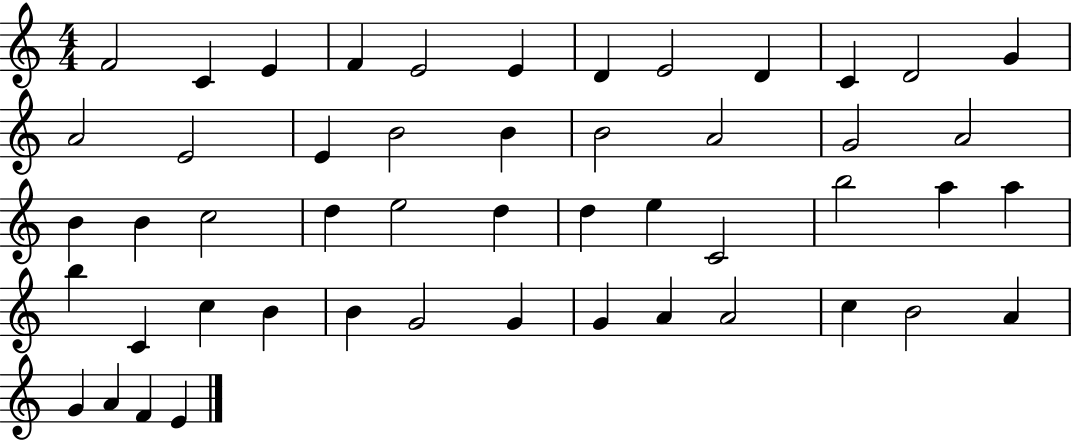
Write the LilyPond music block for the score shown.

{
  \clef treble
  \numericTimeSignature
  \time 4/4
  \key c \major
  f'2 c'4 e'4 | f'4 e'2 e'4 | d'4 e'2 d'4 | c'4 d'2 g'4 | \break a'2 e'2 | e'4 b'2 b'4 | b'2 a'2 | g'2 a'2 | \break b'4 b'4 c''2 | d''4 e''2 d''4 | d''4 e''4 c'2 | b''2 a''4 a''4 | \break b''4 c'4 c''4 b'4 | b'4 g'2 g'4 | g'4 a'4 a'2 | c''4 b'2 a'4 | \break g'4 a'4 f'4 e'4 | \bar "|."
}